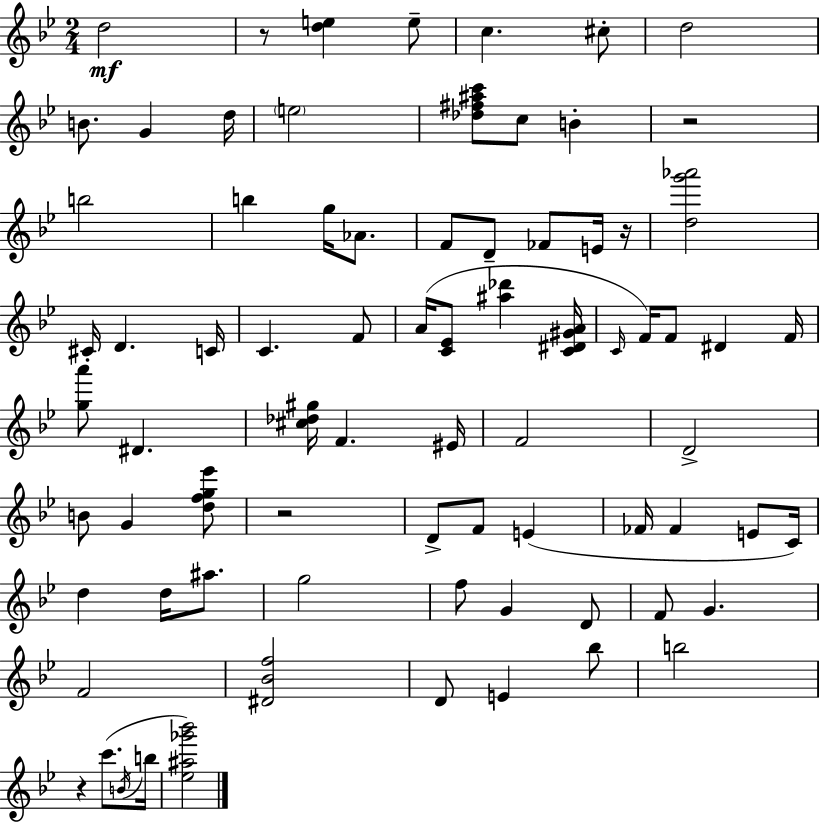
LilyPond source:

{
  \clef treble
  \numericTimeSignature
  \time 2/4
  \key bes \major
  d''2\mf | r8 <d'' e''>4 e''8-- | c''4. cis''8-. | d''2 | \break b'8. g'4 d''16 | \parenthesize e''2 | <des'' fis'' ais'' c'''>8 c''8 b'4-. | r2 | \break b''2 | b''4 g''16 aes'8. | f'8 d'8-- fes'8 e'16 r16 | <d'' g''' aes'''>2 | \break cis'16-. d'4. c'16 | c'4. f'8 | a'16( <c' ees'>8 <ais'' des'''>4 <c' dis' gis' a'>16 | \grace { c'16 }) f'16 f'8 dis'4 f'16 | \break <g'' a'''>8 dis'4. | <cis'' des'' gis''>16 f'4. eis'16 | f'2 | d'2-> | \break b'8 g'4 <d'' f'' g'' ees'''>8 | r2 | d'8-> f'8 e'4( | fes'16 fes'4 e'8 c'16) | \break d''4 d''16 ais''8. | g''2 | f''8 g'4 d'8 | f'8 g'4. | \break f'2 | <dis' bes' f''>2 | d'8 e'4 bes''8 | b''2 | \break r4 c'''8.( \acciaccatura { b'16 } b''16 | <ees'' ais'' ges''' bes'''>2) | \bar "|."
}